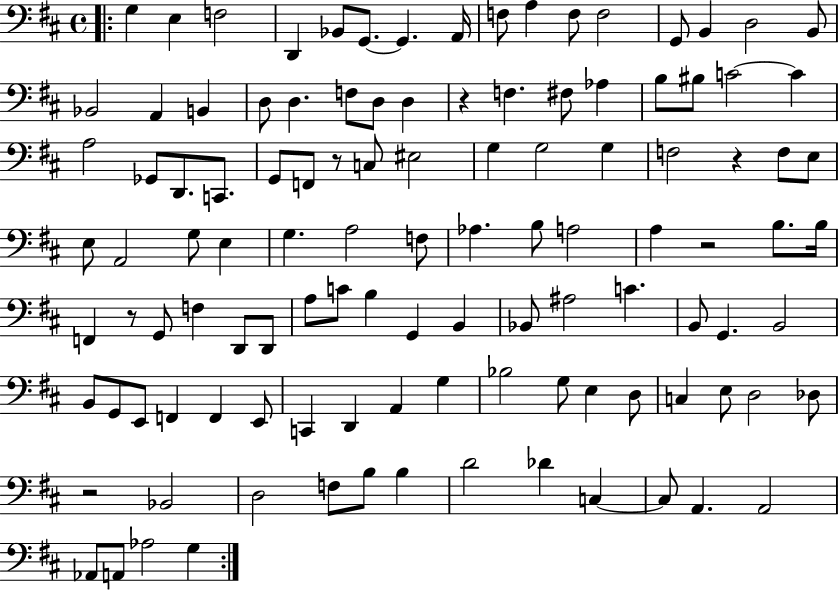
{
  \clef bass
  \time 4/4
  \defaultTimeSignature
  \key d \major
  \repeat volta 2 { \bar ".|:" g4 e4 f2 | d,4 bes,8 g,8.~ g,4. a,16 | f8 a4 f8 f2 | g,8 b,4 d2 b,8 | \break bes,2 a,4 b,4 | d8 d4. f8 d8 d4 | r4 f4. fis8 aes4 | b8 bis8 c'2~ c'4 | \break a2 ges,8 d,8. c,8. | g,8 f,8 r8 c8 eis2 | g4 g2 g4 | f2 r4 f8 e8 | \break e8 a,2 g8 e4 | g4. a2 f8 | aes4. b8 a2 | a4 r2 b8. b16 | \break f,4 r8 g,8 f4 d,8 d,8 | a8 c'8 b4 g,4 b,4 | bes,8 ais2 c'4. | b,8 g,4. b,2 | \break b,8 g,8 e,8 f,4 f,4 e,8 | c,4 d,4 a,4 g4 | bes2 g8 e4 d8 | c4 e8 d2 des8 | \break r2 bes,2 | d2 f8 b8 b4 | d'2 des'4 c4~ | c8 a,4. a,2 | \break aes,8 a,8 aes2 g4 | }
}